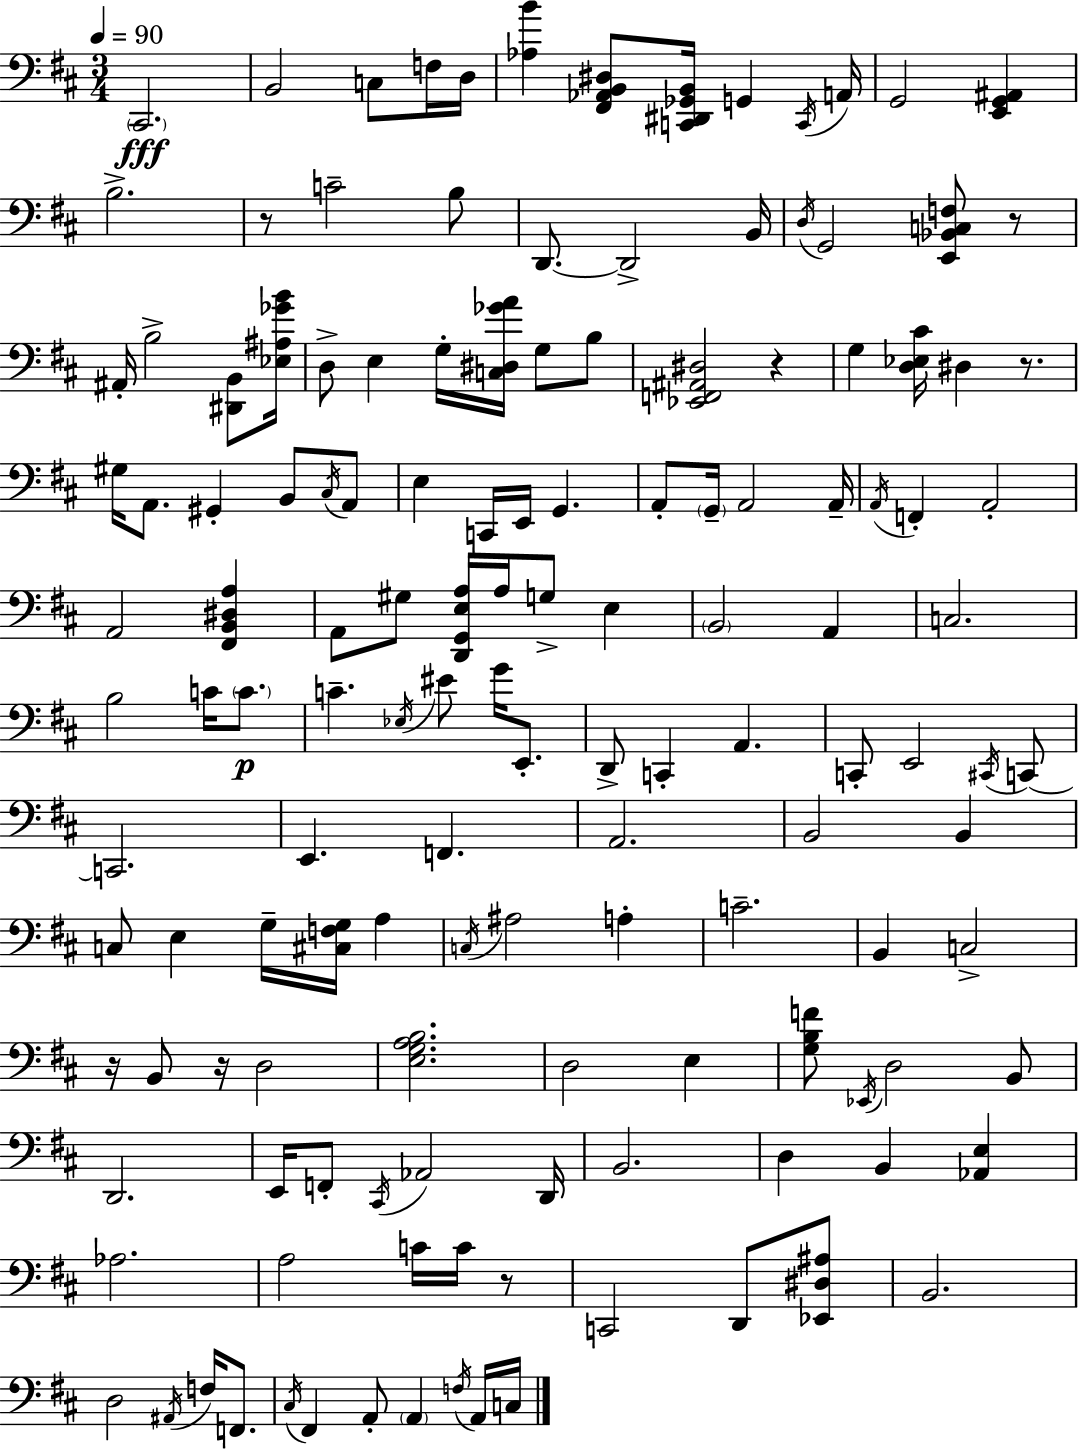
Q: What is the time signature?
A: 3/4